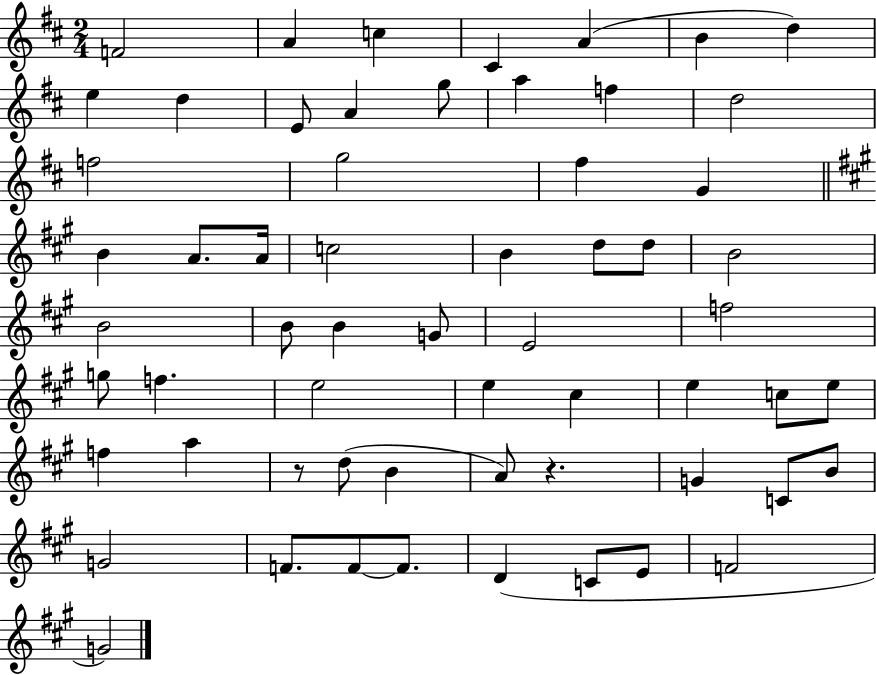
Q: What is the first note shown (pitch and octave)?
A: F4